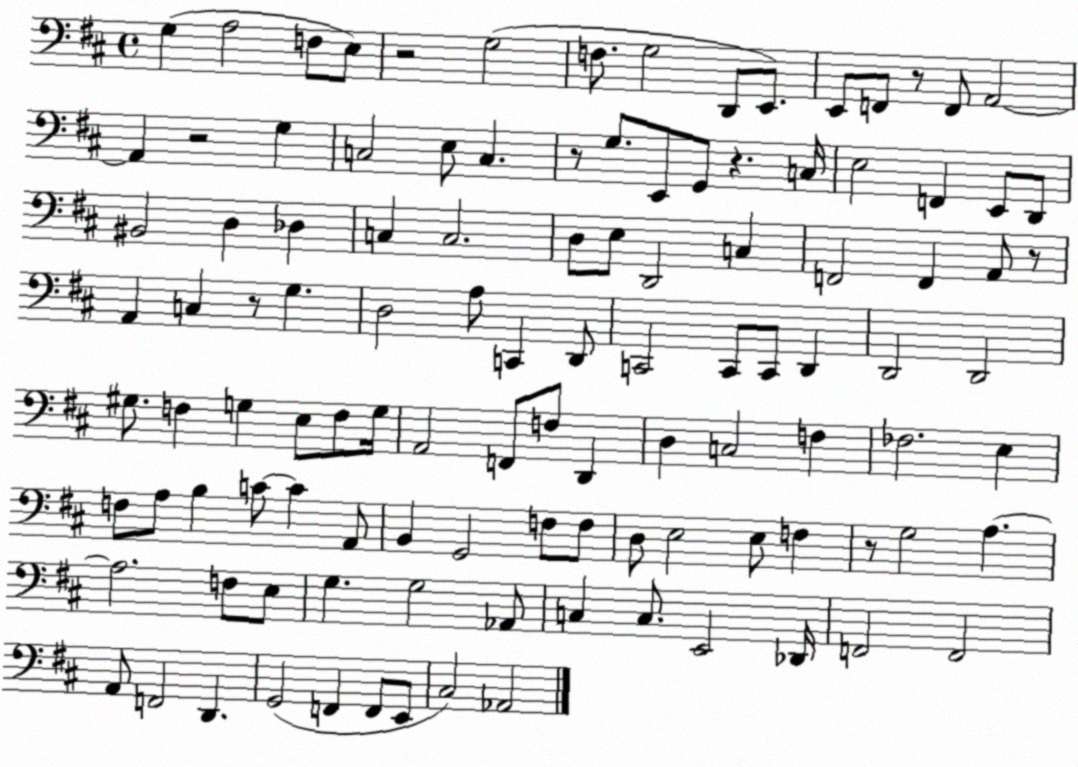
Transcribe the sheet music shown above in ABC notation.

X:1
T:
M:C
L:1/8
K:D clef=bass
(G,2 A,4 =F, E,) | z4 (G,4 | =F,3/2 G,4 D,, E,,3/2) | E,, =F,, z =F,, A,,4- |
A,,2 z4 G,2 | =C,4 E, =C,3 | z G,3/2 E,, G,, z3 =C,/2 | E,4 =F,,2 E,, D,, |
^B,,4 D,2 _D,2 | =C,2 =C,6 | D, E, D,,4 =C,2 | =F,,4 =F,,2 A,, z |
A,,2 =C,2 z G,3 | D,4 A, =C,,2 D,, | =C,,4 =C,, =C,, D,,2 | D,,4 D,,4 |
^G,3/2 =F,2 =G,2 E, =F, =G,/2 | A,,4 =F,, =F, D,,2 | D,2 =C,4 =F,2 | _F,6 E,2 |
=F, A, B,2 =C- =C2 A,, | B,,2 G,,4 =F, =F, | D, E,4 E, =F,2 | z G,4 A,3- |
A,6 =F, E, | G,3 G,4 _A,, | =C,2 =C,3/2 E,,4 _D,,/2 | =F,,4 =F,,4 |
A,, =F,,4 D,,3 | (G,,4 =F,,2 =F,, E,, | C,4) _A,,4 |]